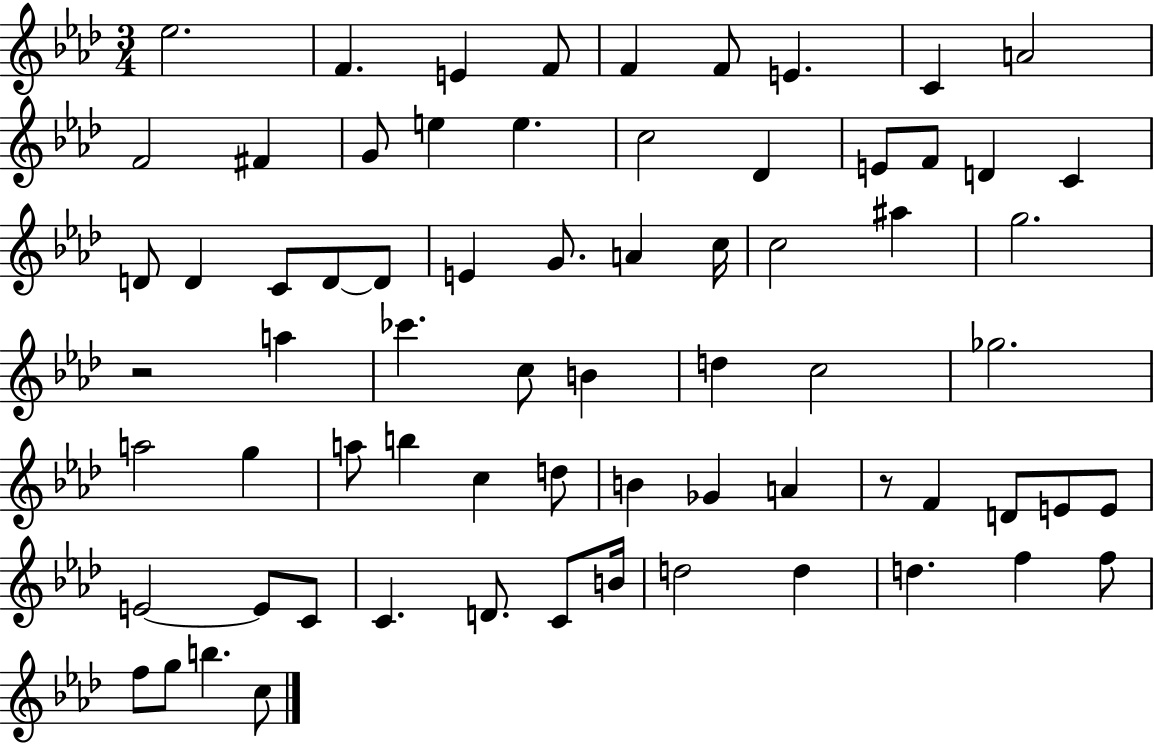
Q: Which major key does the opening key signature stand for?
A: Ab major